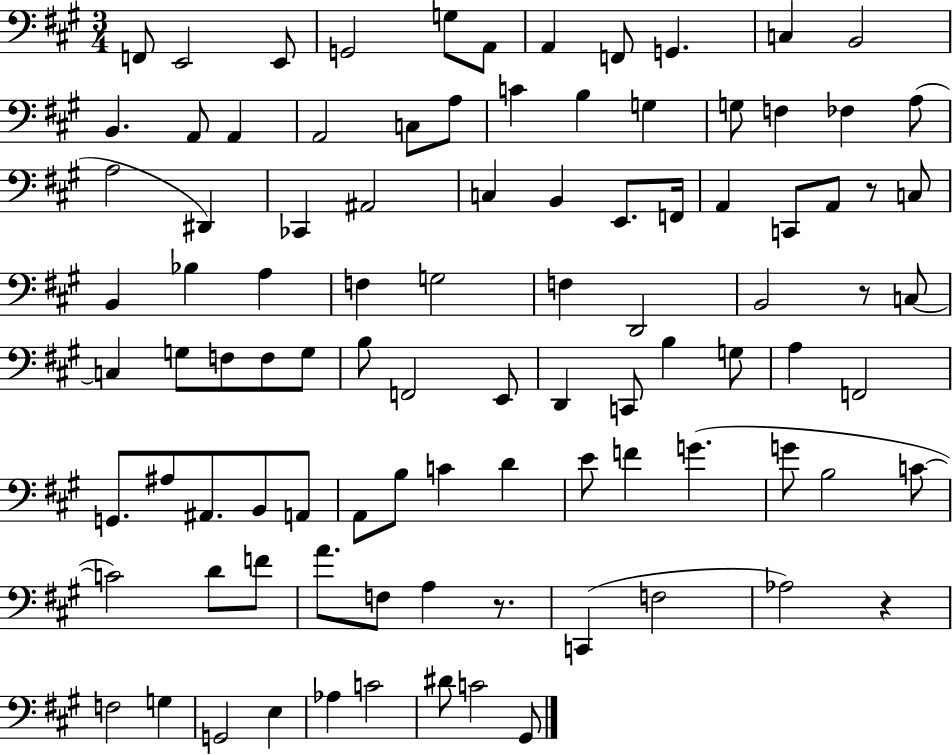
{
  \clef bass
  \numericTimeSignature
  \time 3/4
  \key a \major
  f,8 e,2 e,8 | g,2 g8 a,8 | a,4 f,8 g,4. | c4 b,2 | \break b,4. a,8 a,4 | a,2 c8 a8 | c'4 b4 g4 | g8 f4 fes4 a8( | \break a2 dis,4) | ces,4 ais,2 | c4 b,4 e,8. f,16 | a,4 c,8 a,8 r8 c8 | \break b,4 bes4 a4 | f4 g2 | f4 d,2 | b,2 r8 c8~ | \break c4 g8 f8 f8 g8 | b8 f,2 e,8 | d,4 c,8 b4 g8 | a4 f,2 | \break g,8. ais8 ais,8. b,8 a,8 | a,8 b8 c'4 d'4 | e'8 f'4 g'4.( | g'8 b2 c'8~ | \break c'2) d'8 f'8 | a'8. f8 a4 r8. | c,4( f2 | aes2) r4 | \break f2 g4 | g,2 e4 | aes4 c'2 | dis'8 c'2 gis,8 | \break \bar "|."
}